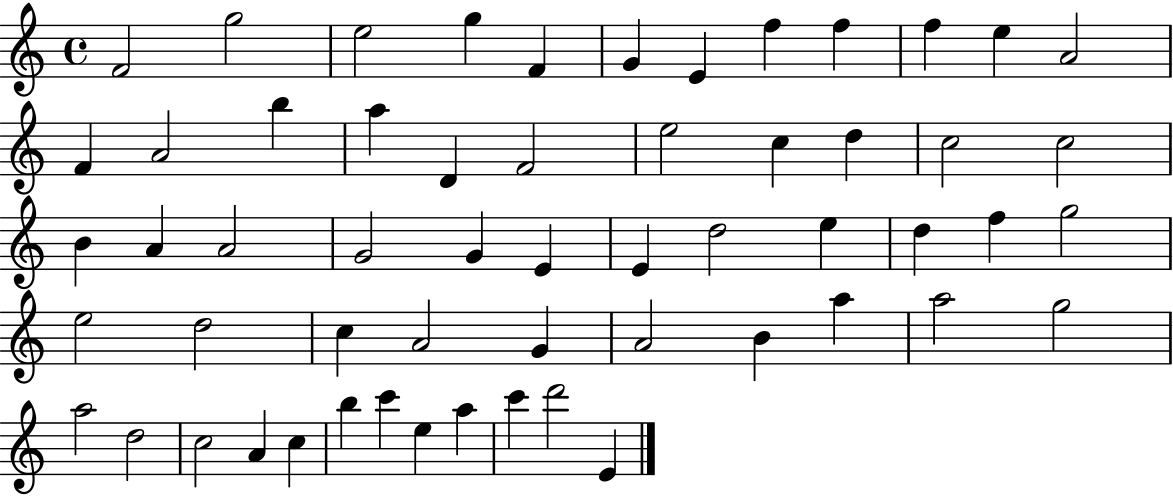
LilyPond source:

{
  \clef treble
  \time 4/4
  \defaultTimeSignature
  \key c \major
  f'2 g''2 | e''2 g''4 f'4 | g'4 e'4 f''4 f''4 | f''4 e''4 a'2 | \break f'4 a'2 b''4 | a''4 d'4 f'2 | e''2 c''4 d''4 | c''2 c''2 | \break b'4 a'4 a'2 | g'2 g'4 e'4 | e'4 d''2 e''4 | d''4 f''4 g''2 | \break e''2 d''2 | c''4 a'2 g'4 | a'2 b'4 a''4 | a''2 g''2 | \break a''2 d''2 | c''2 a'4 c''4 | b''4 c'''4 e''4 a''4 | c'''4 d'''2 e'4 | \break \bar "|."
}